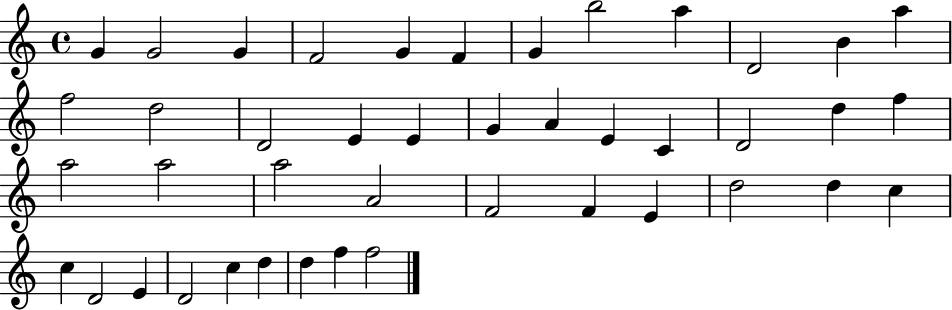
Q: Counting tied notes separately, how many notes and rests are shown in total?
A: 43